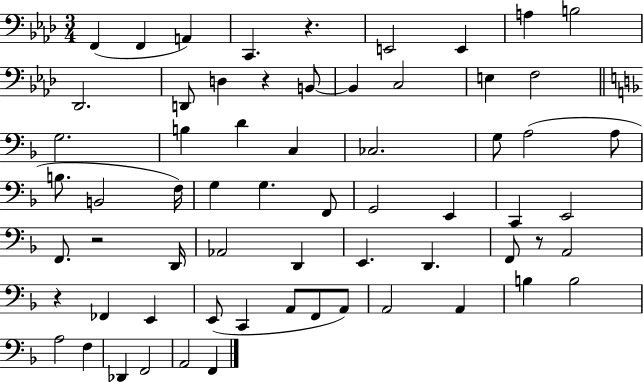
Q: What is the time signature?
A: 3/4